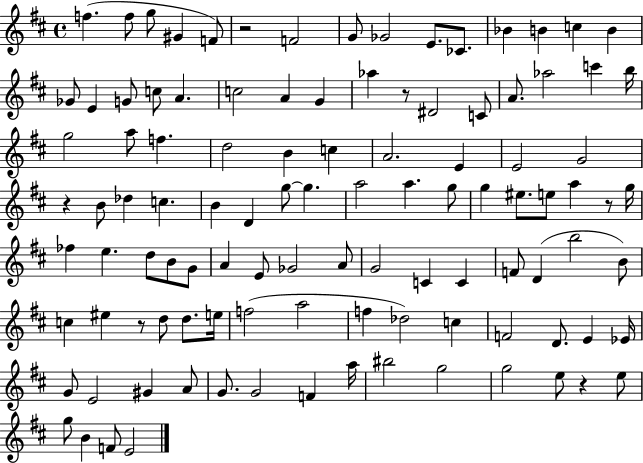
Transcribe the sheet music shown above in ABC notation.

X:1
T:
M:C
L:1/8
K:D
(=f3 =f g ^G2 =F) | z4 =F4 | G _G4 E3/2 _C3/2 | _B2 =B2 =c2 =B2 |
_G E2 =G =c A3 | =c4 A2 G2 | _a2 z ^D4 =C | A3/2 _a4 =c'2 b/2 |
g4 a =f3 | d4 B2 =c2 | A6 E2 | E4 G4 |
z2 B _d2 =c3 | B2 D2 g- g3 | a4 a3 g | g2 ^e3/2 =e a2 z g/2 |
_f2 e3 d B G | A2 E _G4 A | G4 =C2 =C2 | =F (D2 b4 B) |
=c2 ^e2 z d d3/2 =e/2 | (=f4 a4 | =f2 _d4) =c2 | =F4 D3/2 E2 _E/2 |
G E4 ^G2 A | G3/2 G4 =F2 a/2 | ^b4 g4 | g4 e z2 e |
g B2 =F E4 |]